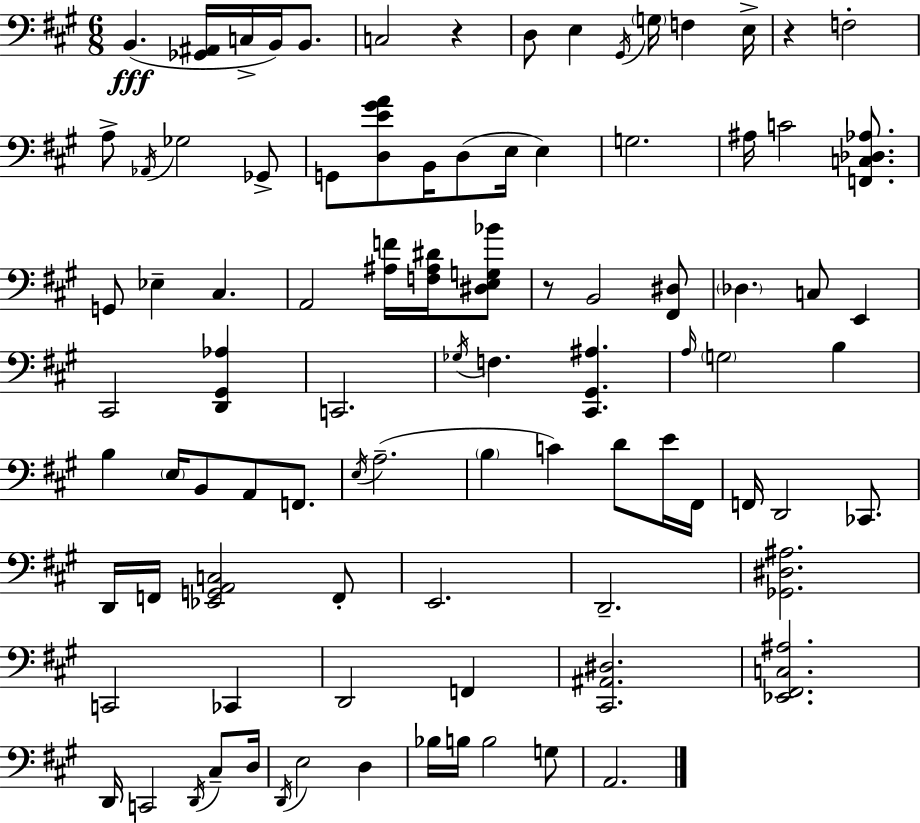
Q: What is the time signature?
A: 6/8